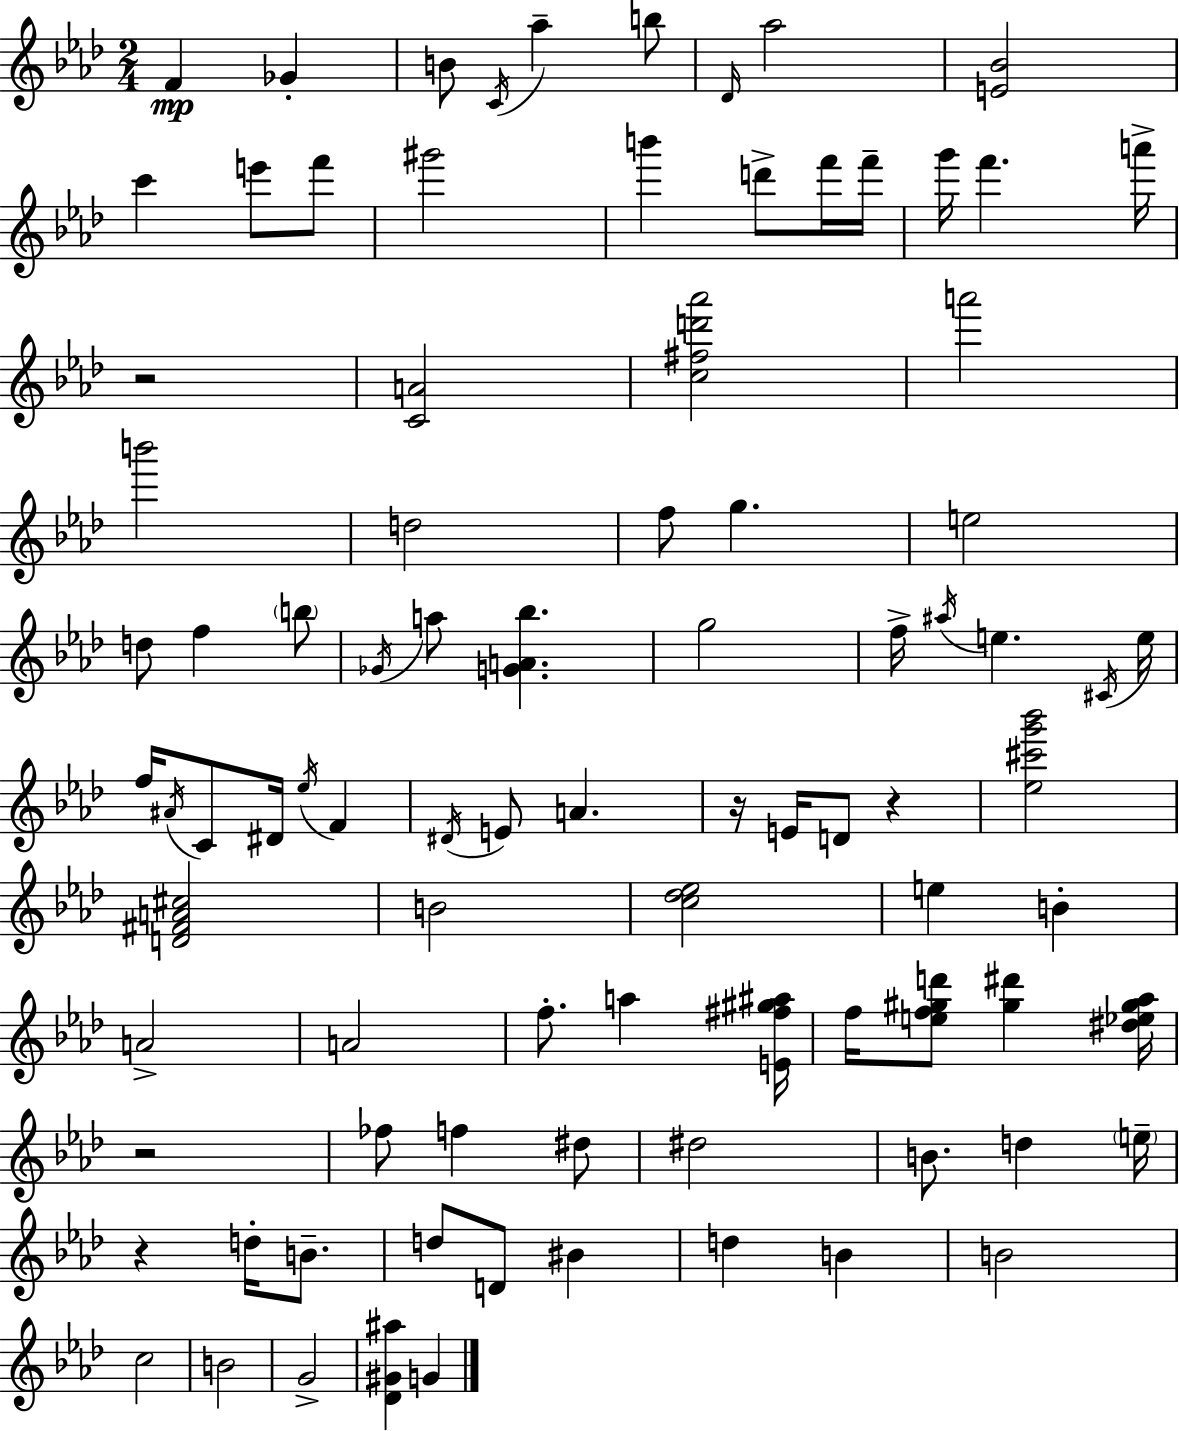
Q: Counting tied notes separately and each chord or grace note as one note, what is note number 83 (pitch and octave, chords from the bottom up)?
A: B4